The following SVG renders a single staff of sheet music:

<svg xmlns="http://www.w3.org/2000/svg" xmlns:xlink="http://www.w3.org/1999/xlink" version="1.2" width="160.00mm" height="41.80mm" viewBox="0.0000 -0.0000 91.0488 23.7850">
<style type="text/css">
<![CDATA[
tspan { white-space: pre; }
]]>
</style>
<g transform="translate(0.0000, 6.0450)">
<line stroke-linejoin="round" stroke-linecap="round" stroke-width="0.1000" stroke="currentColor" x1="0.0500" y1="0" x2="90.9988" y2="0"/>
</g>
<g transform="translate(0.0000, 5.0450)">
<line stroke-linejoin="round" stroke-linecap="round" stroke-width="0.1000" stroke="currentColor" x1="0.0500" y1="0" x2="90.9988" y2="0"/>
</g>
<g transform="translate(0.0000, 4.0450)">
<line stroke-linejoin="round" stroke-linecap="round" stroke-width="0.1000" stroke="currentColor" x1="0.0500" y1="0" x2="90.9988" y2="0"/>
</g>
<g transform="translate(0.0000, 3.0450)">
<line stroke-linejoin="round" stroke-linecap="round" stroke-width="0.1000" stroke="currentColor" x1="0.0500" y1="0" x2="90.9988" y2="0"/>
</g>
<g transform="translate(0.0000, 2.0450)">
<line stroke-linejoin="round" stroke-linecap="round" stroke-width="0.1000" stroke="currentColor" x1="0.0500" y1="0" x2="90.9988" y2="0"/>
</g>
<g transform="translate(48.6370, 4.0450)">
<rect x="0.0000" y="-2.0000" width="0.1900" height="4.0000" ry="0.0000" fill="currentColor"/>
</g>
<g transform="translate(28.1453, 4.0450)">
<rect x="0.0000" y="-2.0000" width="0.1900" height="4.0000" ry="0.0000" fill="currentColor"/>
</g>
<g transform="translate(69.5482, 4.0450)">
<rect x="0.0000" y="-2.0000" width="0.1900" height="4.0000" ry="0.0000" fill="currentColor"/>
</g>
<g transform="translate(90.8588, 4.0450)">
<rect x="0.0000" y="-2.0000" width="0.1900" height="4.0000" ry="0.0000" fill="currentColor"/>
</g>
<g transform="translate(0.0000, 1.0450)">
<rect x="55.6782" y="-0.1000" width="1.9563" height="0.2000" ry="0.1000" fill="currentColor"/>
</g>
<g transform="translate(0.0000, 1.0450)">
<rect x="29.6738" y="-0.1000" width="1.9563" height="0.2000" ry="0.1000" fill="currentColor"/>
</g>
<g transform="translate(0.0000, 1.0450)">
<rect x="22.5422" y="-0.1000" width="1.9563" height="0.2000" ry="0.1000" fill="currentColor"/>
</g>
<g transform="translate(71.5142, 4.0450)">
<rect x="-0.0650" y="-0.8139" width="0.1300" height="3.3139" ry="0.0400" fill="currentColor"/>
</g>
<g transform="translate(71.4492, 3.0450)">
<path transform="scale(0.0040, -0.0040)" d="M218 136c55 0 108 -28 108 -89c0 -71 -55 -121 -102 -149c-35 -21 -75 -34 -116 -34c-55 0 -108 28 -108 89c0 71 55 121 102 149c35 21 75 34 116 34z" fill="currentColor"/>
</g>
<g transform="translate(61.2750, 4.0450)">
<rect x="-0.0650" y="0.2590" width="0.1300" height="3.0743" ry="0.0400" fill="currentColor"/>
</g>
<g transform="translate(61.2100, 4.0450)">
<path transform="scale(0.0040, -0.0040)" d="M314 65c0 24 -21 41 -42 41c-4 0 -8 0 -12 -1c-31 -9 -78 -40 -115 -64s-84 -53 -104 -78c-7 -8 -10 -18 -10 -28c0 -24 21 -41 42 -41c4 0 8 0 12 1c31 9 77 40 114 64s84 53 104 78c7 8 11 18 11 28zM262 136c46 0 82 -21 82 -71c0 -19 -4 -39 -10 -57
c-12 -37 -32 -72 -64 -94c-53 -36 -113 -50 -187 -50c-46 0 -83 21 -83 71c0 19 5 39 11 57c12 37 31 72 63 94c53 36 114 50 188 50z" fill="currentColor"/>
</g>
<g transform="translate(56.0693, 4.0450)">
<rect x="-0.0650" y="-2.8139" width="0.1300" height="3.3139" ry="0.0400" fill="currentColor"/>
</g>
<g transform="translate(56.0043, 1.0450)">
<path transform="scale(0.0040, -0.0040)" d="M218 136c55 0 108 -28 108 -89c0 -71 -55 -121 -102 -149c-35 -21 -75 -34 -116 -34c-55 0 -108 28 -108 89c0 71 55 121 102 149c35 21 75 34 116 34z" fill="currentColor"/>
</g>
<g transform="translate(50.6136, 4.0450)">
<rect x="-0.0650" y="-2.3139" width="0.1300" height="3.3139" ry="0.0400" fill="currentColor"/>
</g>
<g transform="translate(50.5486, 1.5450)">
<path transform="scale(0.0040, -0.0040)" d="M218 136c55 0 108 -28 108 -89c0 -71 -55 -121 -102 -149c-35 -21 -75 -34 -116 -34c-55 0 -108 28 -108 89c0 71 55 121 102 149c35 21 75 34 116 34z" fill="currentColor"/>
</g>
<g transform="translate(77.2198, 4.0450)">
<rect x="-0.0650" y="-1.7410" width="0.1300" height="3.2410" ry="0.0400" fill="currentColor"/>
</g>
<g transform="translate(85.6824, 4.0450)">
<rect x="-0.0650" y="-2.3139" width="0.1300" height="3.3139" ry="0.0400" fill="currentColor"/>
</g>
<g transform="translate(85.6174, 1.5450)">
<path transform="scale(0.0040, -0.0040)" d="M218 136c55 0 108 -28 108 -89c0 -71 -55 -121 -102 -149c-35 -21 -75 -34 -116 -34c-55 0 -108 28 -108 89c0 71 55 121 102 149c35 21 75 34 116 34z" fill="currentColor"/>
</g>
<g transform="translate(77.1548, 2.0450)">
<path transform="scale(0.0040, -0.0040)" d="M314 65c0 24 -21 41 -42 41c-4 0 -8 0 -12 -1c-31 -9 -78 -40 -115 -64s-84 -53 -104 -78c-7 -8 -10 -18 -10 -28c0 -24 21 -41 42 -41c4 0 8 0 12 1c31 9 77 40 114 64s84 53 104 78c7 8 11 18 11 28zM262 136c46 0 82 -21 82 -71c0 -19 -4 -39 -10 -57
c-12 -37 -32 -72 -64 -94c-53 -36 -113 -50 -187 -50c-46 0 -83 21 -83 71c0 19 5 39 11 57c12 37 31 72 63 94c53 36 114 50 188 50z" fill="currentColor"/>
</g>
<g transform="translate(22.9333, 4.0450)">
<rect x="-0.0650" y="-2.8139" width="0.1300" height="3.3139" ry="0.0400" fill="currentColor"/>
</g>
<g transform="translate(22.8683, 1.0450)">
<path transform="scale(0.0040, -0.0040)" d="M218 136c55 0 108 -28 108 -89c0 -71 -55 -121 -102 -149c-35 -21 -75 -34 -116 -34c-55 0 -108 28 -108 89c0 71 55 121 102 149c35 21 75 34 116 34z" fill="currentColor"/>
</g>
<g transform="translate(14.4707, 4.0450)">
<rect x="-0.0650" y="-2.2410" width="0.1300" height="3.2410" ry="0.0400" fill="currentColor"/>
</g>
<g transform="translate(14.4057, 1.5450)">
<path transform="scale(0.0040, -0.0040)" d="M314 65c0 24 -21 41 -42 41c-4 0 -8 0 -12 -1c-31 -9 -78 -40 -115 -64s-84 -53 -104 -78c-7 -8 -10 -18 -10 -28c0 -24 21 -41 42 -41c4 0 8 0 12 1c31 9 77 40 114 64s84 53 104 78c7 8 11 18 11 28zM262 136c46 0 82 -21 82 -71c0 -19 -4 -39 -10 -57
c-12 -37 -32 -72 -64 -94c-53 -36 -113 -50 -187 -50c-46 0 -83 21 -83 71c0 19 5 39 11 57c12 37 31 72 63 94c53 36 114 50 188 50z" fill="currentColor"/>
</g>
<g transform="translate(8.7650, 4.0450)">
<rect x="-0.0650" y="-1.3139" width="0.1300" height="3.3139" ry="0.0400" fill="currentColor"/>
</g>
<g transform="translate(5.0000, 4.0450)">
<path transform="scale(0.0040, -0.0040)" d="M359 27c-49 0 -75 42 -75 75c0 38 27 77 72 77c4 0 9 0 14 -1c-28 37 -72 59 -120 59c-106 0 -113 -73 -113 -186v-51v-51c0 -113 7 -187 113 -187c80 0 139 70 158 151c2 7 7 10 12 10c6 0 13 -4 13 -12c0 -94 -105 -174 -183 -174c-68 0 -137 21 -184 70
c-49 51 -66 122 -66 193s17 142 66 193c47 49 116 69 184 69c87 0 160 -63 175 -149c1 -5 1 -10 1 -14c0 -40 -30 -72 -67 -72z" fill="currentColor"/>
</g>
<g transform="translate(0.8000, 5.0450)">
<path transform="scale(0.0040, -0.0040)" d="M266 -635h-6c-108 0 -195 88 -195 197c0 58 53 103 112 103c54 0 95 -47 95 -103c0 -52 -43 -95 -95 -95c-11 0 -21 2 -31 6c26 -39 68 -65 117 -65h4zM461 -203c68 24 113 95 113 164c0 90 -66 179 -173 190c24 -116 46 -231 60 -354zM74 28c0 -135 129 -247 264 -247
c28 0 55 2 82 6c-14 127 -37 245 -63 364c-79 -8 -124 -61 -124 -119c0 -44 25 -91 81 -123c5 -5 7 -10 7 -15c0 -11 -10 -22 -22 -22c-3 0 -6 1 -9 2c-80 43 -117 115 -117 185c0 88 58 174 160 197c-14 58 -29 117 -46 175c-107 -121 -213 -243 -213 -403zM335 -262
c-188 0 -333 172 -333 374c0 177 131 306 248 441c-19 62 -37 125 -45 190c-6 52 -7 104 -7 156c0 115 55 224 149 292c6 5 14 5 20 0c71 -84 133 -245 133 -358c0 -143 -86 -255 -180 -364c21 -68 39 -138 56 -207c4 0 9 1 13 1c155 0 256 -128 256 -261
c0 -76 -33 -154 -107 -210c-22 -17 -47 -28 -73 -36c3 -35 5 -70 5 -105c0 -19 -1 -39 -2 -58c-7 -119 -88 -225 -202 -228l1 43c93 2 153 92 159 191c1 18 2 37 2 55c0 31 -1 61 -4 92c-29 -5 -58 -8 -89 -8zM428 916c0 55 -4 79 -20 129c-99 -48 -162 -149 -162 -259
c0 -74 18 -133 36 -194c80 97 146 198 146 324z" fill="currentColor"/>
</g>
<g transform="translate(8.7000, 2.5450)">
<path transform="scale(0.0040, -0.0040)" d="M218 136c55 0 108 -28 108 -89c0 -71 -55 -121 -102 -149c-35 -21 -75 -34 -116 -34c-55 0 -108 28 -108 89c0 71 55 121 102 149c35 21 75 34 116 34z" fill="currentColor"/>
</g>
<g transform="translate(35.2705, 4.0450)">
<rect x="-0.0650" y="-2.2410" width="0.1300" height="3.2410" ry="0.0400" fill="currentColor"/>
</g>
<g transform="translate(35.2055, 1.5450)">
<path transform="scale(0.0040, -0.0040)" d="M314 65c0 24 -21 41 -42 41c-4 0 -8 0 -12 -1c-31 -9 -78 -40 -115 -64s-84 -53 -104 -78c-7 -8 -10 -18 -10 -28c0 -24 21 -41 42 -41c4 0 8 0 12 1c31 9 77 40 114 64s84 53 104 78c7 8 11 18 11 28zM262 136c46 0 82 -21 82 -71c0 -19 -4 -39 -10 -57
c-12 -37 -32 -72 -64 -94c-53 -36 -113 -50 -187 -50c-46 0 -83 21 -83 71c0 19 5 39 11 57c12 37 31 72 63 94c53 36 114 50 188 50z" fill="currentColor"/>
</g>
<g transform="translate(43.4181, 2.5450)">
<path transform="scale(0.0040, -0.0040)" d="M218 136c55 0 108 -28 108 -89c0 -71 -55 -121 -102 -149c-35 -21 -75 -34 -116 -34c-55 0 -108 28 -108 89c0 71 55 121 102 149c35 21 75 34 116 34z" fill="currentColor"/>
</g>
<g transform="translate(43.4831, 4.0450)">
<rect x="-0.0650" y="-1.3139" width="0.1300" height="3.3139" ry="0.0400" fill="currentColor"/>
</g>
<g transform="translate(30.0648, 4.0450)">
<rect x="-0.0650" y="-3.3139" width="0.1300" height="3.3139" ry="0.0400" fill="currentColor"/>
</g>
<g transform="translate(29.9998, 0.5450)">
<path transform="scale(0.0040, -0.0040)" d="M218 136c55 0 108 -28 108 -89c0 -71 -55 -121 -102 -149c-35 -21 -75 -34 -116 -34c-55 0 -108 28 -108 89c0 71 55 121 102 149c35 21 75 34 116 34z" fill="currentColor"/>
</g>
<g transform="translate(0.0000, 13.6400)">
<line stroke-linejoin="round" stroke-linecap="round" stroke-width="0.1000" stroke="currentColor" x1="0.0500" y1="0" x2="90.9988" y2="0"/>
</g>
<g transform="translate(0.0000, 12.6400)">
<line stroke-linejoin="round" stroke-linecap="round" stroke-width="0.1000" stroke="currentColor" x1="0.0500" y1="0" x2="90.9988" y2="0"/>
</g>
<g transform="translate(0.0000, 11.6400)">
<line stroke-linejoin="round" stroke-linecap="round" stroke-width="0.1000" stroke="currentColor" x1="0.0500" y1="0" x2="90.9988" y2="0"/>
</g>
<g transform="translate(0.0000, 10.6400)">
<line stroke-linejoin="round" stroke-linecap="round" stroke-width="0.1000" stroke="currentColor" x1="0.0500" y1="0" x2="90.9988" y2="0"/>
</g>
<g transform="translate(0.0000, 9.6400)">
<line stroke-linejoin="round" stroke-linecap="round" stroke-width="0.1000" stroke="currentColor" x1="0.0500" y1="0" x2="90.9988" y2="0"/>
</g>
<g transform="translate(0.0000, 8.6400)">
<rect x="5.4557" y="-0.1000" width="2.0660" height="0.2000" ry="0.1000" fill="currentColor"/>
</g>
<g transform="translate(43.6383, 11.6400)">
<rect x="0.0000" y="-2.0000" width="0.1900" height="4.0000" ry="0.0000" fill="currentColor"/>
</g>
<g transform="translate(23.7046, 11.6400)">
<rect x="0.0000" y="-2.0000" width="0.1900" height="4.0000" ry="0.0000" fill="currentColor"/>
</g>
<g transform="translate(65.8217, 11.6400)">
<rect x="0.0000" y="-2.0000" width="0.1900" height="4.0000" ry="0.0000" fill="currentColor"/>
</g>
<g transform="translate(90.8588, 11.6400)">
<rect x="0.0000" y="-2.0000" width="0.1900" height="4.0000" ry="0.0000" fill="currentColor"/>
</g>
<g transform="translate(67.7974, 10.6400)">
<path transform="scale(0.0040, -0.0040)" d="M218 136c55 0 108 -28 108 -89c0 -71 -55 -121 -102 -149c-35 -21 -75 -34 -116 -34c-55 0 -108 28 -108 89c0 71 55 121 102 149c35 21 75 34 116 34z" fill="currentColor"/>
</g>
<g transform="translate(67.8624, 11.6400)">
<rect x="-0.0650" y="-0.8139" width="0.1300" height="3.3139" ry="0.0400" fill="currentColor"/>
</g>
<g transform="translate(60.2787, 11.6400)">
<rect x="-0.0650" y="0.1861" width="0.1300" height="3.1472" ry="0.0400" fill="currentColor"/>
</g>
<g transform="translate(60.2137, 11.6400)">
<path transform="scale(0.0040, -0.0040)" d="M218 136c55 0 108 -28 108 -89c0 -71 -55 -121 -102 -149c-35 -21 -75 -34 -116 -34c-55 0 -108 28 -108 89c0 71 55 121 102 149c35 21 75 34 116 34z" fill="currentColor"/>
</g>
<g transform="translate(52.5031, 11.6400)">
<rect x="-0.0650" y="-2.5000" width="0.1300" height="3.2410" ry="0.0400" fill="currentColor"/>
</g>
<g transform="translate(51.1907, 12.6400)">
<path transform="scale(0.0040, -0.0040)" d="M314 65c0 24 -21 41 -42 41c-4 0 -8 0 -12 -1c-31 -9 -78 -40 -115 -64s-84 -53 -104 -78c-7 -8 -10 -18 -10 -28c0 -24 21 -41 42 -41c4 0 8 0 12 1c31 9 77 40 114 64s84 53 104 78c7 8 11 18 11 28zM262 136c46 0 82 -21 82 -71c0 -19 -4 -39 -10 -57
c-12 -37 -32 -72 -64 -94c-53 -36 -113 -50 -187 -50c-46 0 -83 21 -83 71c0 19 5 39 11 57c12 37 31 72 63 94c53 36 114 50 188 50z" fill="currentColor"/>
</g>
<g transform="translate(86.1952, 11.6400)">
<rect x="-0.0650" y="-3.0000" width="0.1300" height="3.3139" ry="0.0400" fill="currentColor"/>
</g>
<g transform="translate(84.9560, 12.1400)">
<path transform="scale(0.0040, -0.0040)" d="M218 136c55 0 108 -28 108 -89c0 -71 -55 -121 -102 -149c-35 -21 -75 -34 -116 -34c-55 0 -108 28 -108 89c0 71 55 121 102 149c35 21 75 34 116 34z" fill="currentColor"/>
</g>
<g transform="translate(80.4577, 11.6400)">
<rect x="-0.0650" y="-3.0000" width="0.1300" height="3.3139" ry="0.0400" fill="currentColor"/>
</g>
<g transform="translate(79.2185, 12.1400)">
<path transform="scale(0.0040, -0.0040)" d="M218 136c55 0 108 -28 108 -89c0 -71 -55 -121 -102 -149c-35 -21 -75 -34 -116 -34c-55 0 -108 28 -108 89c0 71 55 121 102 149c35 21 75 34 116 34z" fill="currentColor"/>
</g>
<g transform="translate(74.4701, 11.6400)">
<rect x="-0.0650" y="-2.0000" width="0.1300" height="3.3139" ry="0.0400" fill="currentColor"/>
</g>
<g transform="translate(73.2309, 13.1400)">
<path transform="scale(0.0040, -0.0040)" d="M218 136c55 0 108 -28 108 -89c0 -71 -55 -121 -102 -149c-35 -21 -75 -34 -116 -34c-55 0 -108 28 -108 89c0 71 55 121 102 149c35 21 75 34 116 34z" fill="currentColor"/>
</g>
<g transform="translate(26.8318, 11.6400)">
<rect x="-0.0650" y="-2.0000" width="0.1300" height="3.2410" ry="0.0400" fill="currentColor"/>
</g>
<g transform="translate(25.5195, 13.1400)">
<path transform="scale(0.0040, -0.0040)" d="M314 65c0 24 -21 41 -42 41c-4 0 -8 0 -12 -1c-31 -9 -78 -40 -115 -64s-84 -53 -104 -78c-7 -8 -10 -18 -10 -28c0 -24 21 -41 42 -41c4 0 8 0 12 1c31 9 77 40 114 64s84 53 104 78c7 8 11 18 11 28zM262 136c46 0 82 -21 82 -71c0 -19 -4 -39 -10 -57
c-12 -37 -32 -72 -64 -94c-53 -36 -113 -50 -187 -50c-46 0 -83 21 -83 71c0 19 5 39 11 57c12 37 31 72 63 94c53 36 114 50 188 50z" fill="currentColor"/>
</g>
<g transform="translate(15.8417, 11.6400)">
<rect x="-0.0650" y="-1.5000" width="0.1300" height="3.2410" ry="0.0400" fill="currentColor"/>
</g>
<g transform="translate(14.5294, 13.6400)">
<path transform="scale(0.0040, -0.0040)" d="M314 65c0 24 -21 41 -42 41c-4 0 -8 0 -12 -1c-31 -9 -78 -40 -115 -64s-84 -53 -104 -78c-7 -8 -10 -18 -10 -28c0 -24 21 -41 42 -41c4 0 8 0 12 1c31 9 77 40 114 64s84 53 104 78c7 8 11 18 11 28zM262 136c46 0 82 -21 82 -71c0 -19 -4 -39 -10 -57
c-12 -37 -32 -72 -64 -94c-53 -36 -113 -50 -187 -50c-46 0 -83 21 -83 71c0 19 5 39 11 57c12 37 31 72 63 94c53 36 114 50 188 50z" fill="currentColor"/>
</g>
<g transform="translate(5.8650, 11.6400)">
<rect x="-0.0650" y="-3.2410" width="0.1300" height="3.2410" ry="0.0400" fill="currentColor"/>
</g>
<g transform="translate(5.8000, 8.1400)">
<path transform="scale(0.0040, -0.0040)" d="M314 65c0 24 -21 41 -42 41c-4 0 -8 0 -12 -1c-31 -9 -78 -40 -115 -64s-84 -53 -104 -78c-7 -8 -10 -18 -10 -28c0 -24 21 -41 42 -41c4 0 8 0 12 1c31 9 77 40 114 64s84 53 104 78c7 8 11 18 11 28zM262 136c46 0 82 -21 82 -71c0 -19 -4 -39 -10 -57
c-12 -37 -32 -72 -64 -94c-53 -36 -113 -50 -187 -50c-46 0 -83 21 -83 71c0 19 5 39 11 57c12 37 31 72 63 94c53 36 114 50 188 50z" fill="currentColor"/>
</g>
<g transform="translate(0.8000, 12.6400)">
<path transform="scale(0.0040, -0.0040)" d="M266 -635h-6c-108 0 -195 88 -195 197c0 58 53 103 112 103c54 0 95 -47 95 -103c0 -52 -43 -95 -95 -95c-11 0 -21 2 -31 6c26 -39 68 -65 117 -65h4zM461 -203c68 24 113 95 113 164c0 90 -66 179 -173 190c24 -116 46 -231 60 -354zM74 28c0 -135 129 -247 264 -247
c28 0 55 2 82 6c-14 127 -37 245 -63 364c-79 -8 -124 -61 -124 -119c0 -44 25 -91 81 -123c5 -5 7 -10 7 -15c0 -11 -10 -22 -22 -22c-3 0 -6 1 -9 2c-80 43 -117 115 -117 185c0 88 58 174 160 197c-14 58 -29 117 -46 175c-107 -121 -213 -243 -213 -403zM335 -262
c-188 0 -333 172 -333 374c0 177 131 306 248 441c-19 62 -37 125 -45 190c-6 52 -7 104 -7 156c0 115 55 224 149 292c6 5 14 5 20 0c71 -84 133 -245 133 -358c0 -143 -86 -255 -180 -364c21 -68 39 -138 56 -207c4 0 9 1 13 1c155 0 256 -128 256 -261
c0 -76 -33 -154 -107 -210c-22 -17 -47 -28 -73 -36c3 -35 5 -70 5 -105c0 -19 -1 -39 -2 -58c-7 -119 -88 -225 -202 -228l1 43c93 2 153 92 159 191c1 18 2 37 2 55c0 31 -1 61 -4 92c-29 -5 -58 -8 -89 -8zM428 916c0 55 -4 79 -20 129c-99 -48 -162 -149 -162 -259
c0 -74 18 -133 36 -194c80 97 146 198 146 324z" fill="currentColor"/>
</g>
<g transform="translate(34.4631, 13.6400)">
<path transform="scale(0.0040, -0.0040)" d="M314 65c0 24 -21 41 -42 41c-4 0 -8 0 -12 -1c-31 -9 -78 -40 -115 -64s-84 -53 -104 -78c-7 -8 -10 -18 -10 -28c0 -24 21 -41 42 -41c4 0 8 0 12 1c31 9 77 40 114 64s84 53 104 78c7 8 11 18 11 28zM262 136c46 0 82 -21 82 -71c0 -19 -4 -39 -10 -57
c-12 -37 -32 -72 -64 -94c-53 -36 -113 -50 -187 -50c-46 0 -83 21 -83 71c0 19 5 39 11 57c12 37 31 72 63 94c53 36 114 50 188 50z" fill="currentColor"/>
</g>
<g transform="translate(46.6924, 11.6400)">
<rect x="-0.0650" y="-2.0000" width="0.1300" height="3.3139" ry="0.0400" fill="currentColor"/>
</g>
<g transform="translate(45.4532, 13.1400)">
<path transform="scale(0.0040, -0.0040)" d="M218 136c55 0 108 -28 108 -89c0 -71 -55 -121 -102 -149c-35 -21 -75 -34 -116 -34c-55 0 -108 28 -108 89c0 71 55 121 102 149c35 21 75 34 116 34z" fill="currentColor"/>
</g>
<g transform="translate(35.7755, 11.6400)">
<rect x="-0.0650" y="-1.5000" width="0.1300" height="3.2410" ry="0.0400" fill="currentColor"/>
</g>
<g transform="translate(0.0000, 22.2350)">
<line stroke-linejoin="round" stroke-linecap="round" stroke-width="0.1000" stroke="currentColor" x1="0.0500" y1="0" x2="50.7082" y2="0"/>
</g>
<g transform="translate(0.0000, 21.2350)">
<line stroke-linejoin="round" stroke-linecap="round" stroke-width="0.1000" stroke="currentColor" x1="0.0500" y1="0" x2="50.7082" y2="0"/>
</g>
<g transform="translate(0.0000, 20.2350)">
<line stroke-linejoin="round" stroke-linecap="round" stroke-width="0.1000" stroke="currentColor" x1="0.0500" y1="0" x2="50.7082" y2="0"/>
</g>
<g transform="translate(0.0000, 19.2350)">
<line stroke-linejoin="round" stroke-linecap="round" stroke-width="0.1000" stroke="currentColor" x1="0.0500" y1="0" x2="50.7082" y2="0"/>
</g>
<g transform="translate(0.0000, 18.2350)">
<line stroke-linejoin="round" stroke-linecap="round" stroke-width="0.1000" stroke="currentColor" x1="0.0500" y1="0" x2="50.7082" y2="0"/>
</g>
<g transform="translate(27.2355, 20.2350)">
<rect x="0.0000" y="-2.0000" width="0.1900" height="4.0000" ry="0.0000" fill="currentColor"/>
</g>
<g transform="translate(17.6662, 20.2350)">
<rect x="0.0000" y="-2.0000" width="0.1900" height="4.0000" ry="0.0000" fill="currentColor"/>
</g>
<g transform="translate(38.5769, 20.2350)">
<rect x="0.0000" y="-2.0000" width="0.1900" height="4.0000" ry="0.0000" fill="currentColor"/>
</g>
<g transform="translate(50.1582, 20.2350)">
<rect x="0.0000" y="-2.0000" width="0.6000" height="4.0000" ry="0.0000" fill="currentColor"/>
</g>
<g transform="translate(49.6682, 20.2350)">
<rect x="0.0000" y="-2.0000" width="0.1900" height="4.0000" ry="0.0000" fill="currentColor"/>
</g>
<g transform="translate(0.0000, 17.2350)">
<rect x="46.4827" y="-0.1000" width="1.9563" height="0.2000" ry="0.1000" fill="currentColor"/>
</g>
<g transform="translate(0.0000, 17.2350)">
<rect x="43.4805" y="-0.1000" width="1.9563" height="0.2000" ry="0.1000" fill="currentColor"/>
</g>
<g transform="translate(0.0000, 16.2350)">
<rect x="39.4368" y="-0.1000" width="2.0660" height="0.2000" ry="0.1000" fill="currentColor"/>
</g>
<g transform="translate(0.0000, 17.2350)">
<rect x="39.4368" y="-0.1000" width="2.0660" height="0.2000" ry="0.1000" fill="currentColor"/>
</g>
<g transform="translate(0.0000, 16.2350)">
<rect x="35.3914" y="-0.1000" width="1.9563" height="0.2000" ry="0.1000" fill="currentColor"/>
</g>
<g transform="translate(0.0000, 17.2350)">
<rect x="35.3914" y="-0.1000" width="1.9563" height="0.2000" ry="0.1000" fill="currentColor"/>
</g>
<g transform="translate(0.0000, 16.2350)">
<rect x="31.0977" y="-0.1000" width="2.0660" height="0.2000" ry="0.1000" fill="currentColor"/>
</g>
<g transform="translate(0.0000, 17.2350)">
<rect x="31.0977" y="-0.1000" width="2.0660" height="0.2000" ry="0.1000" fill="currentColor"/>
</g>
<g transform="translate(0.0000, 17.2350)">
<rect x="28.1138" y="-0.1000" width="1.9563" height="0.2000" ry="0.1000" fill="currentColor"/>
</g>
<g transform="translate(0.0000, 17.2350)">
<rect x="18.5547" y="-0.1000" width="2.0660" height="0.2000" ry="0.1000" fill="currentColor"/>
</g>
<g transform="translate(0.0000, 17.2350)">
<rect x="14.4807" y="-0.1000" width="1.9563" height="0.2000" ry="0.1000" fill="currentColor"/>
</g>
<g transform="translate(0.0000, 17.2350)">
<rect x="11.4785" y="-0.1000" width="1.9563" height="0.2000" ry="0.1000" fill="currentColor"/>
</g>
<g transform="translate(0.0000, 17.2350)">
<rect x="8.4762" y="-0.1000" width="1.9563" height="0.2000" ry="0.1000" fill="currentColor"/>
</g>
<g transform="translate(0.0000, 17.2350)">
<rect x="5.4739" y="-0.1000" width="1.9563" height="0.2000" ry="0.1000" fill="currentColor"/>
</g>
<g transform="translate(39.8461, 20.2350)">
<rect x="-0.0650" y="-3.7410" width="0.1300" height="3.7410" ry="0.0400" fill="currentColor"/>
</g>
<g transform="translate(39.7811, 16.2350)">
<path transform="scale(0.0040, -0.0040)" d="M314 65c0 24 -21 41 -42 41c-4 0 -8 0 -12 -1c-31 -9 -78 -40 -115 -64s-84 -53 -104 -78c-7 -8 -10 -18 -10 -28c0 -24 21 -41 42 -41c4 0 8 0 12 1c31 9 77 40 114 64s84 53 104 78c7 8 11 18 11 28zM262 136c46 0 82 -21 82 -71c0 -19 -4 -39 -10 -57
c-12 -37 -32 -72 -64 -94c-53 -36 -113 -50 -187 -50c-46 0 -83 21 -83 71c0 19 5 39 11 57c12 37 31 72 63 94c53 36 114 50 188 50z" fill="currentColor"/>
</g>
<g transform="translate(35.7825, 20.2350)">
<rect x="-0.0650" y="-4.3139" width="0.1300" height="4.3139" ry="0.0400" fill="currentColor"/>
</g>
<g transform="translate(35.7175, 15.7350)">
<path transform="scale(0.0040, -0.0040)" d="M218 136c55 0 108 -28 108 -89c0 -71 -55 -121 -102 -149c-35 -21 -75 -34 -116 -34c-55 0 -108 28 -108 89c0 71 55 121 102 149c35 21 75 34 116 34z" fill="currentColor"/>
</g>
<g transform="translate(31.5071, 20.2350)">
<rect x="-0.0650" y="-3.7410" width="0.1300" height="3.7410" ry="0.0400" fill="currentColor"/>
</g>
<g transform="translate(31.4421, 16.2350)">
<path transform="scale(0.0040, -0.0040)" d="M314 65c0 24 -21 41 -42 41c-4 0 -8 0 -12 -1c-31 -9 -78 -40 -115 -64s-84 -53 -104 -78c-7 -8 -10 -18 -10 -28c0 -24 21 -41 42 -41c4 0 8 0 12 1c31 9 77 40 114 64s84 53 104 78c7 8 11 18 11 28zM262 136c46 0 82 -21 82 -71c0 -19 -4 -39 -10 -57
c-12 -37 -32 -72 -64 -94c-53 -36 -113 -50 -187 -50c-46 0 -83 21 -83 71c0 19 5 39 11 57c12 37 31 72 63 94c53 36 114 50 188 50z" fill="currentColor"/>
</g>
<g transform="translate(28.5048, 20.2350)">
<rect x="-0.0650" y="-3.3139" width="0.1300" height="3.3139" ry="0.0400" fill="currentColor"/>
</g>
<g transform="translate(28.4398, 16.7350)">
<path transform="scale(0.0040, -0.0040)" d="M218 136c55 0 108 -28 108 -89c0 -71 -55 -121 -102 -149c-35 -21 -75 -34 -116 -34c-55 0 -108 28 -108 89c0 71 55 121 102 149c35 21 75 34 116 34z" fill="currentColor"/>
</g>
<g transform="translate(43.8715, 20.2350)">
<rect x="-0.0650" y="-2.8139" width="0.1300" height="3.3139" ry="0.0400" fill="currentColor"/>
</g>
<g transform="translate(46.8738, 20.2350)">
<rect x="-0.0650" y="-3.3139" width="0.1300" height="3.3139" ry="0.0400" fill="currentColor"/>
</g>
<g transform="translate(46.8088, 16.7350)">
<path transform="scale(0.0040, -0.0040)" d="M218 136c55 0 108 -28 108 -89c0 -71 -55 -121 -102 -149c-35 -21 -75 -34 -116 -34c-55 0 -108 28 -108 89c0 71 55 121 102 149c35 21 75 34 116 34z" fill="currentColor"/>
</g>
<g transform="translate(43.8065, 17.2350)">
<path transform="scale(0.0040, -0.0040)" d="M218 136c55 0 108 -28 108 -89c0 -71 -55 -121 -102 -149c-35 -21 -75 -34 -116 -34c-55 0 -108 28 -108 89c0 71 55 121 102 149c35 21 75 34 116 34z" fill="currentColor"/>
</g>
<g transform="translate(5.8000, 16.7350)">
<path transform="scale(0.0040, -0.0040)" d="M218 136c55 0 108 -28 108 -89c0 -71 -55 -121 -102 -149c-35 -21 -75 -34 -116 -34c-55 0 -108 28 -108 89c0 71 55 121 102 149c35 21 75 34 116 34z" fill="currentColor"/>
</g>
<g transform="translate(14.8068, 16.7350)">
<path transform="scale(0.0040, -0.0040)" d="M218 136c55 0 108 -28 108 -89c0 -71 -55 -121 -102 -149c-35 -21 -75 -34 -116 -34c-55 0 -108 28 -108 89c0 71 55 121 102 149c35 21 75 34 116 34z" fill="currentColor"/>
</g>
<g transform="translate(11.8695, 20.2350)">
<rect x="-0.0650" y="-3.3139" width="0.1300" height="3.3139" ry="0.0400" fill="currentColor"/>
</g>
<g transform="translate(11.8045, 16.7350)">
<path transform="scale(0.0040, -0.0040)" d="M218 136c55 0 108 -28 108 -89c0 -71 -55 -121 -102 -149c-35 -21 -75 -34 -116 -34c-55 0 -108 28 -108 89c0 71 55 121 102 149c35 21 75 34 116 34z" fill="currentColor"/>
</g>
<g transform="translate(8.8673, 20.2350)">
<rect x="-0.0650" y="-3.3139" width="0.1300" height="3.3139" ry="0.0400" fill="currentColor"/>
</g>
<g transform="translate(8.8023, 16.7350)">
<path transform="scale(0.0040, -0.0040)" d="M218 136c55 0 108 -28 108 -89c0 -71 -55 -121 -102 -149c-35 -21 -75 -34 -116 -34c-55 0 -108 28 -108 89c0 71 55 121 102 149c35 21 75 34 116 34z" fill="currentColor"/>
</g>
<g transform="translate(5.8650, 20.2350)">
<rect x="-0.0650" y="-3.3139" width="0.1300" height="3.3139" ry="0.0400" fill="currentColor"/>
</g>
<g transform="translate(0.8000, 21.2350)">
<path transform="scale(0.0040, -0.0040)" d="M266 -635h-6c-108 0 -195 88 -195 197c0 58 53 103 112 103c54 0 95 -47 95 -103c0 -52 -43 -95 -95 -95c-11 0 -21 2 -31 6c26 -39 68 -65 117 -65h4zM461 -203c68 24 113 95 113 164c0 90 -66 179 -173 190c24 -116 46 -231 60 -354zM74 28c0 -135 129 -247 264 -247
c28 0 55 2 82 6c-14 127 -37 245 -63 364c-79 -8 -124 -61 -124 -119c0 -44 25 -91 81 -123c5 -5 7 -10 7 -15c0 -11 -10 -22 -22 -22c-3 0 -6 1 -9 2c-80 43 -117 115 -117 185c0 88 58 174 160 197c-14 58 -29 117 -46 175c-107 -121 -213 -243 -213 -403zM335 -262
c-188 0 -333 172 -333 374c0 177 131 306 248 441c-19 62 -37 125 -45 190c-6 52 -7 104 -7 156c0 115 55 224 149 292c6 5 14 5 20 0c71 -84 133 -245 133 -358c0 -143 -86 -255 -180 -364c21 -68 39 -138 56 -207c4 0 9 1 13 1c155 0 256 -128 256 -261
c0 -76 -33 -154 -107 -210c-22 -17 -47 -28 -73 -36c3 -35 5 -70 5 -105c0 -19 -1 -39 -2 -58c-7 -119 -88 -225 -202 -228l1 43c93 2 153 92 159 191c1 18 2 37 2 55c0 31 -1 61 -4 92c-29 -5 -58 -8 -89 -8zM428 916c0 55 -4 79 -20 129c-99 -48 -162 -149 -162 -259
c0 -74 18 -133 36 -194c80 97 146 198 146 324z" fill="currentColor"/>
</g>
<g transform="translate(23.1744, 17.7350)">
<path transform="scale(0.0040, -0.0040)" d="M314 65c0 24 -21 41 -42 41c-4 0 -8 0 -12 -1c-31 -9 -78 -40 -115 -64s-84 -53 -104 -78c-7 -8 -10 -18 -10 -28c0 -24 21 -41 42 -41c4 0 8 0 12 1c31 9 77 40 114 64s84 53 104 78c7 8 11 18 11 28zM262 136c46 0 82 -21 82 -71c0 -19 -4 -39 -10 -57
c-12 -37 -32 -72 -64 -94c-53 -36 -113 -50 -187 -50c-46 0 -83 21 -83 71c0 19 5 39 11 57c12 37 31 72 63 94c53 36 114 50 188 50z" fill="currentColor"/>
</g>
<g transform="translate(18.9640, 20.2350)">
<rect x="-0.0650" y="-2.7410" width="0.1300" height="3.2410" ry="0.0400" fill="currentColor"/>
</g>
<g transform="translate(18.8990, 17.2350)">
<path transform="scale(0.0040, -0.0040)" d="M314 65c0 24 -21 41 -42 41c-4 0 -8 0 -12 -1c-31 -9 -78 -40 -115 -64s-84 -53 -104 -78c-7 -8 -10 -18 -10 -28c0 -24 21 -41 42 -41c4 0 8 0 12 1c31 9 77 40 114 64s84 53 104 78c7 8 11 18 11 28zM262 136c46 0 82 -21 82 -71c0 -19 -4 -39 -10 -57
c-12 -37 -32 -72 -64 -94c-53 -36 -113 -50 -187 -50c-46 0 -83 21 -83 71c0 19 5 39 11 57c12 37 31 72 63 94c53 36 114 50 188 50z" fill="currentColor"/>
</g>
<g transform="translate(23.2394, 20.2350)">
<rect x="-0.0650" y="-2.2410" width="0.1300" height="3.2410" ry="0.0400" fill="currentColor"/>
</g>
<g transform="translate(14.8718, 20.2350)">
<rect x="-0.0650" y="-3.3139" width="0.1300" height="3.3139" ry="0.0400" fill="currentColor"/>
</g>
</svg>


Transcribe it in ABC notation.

X:1
T:
M:C
L:1/8
K:C
e2 g4 a2 | b2 g4 e2 | g2 a2 B4 | d2 f4 g2 |
b4 E4 | F4 E4 | F2 G4 B2 | d2 F2 A2 A2 |
b2 b2 b2 b2 | a4 g4 | b2 c'4 d'2 | c'4 a2 b2 |]